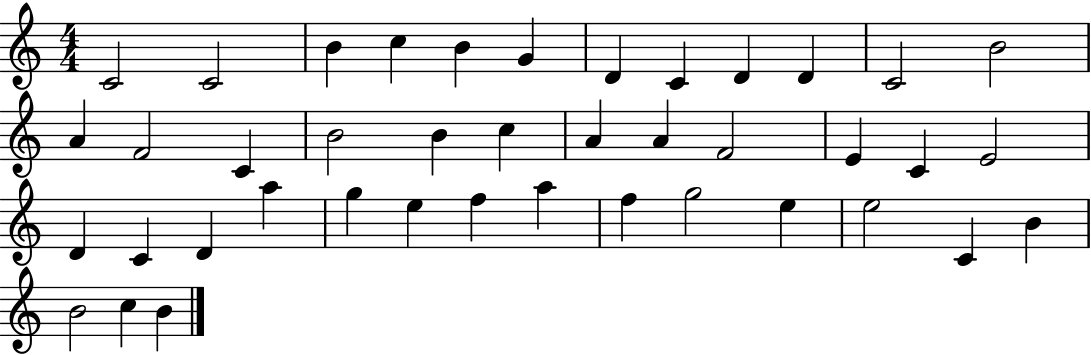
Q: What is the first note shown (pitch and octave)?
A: C4